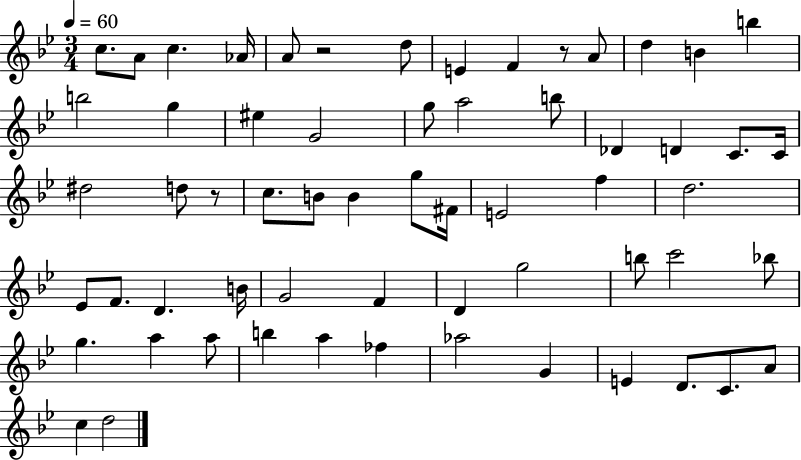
C5/e. A4/e C5/q. Ab4/s A4/e R/h D5/e E4/q F4/q R/e A4/e D5/q B4/q B5/q B5/h G5/q E#5/q G4/h G5/e A5/h B5/e Db4/q D4/q C4/e. C4/s D#5/h D5/e R/e C5/e. B4/e B4/q G5/e F#4/s E4/h F5/q D5/h. Eb4/e F4/e. D4/q. B4/s G4/h F4/q D4/q G5/h B5/e C6/h Bb5/e G5/q. A5/q A5/e B5/q A5/q Fb5/q Ab5/h G4/q E4/q D4/e. C4/e. A4/e C5/q D5/h